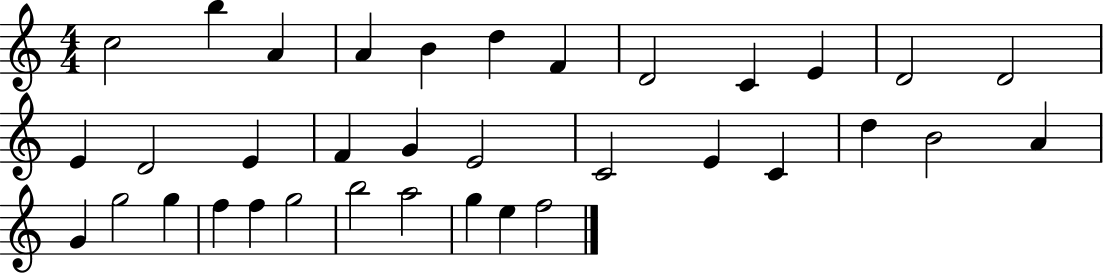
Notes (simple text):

C5/h B5/q A4/q A4/q B4/q D5/q F4/q D4/h C4/q E4/q D4/h D4/h E4/q D4/h E4/q F4/q G4/q E4/h C4/h E4/q C4/q D5/q B4/h A4/q G4/q G5/h G5/q F5/q F5/q G5/h B5/h A5/h G5/q E5/q F5/h